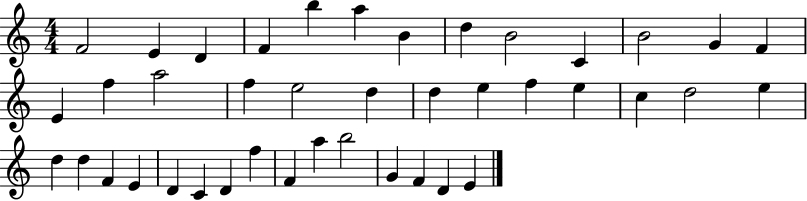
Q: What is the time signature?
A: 4/4